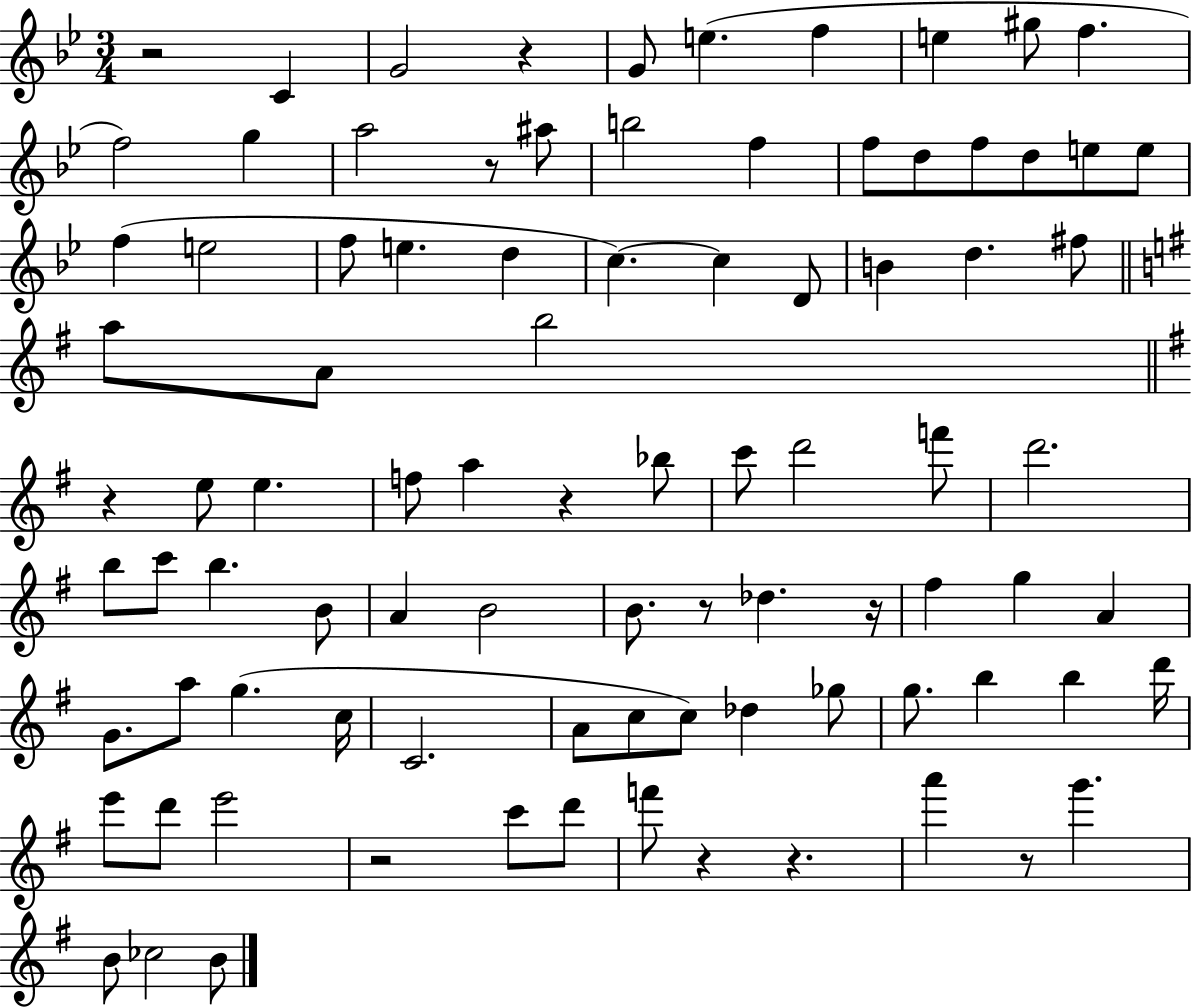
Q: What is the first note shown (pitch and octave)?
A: C4